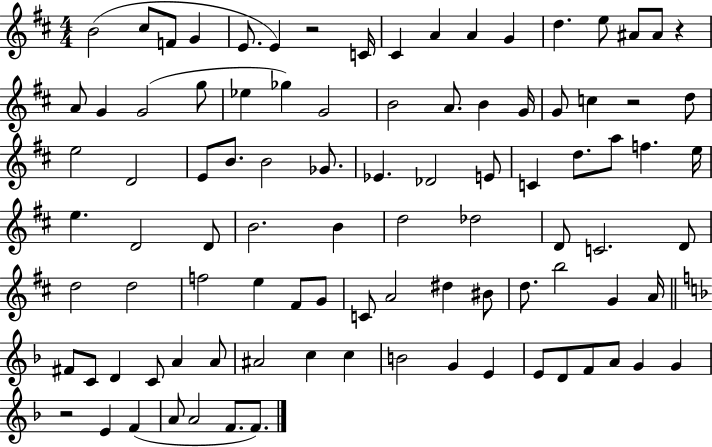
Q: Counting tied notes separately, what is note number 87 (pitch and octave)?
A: F4